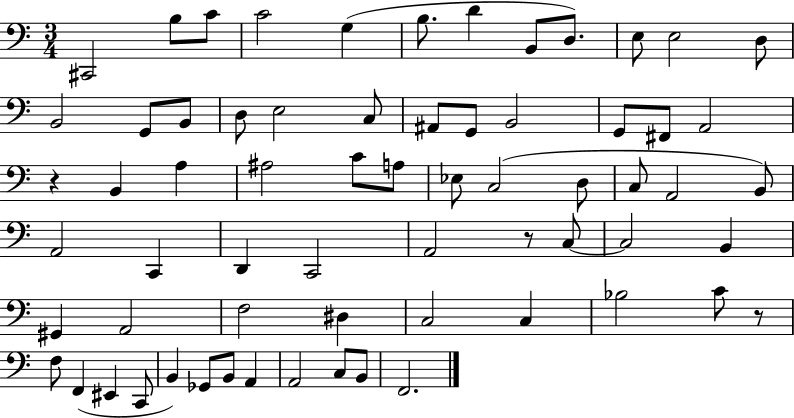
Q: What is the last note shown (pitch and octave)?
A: F2